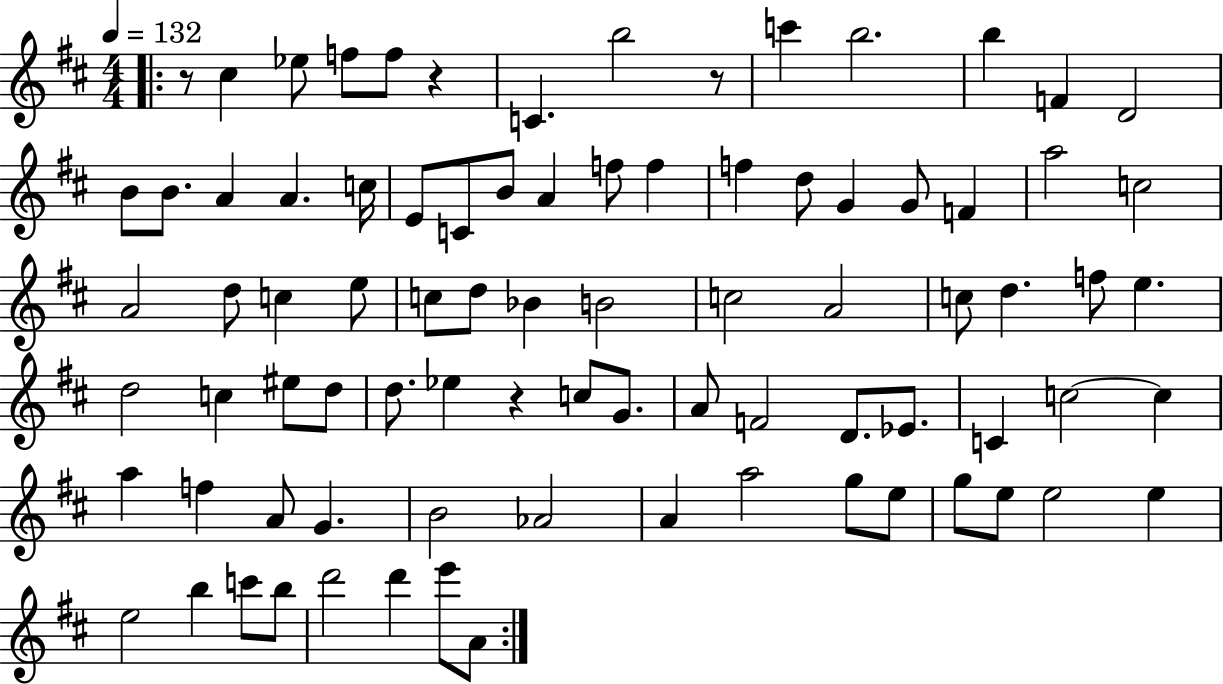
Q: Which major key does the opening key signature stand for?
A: D major